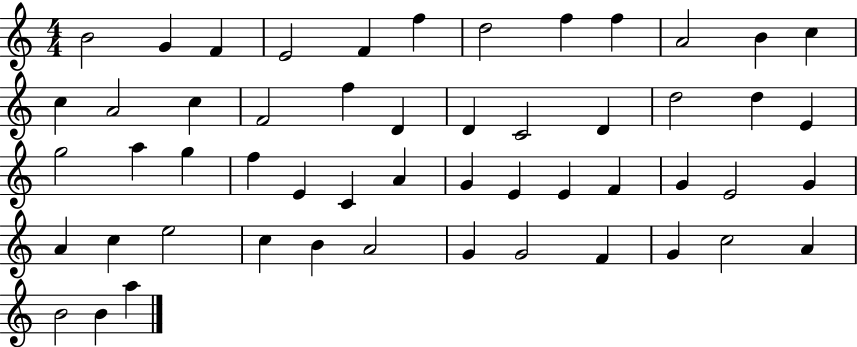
X:1
T:
M:4/4
L:1/8
K:C
B4 G2 F2 | E4 F2 f2 | d4 f2 f2 | A4 B2 c2 |
c2 A4 c2 | F4 f2 D2 | D2 C4 D2 | d4 d2 E2 |
g4 a2 g2 | f2 E2 C2 A2 | G2 E2 E2 F2 | G2 E4 G2 |
A2 c2 e4 | c2 B2 A4 | G2 G4 F2 | G2 c4 A2 |
B4 B2 a2 |]